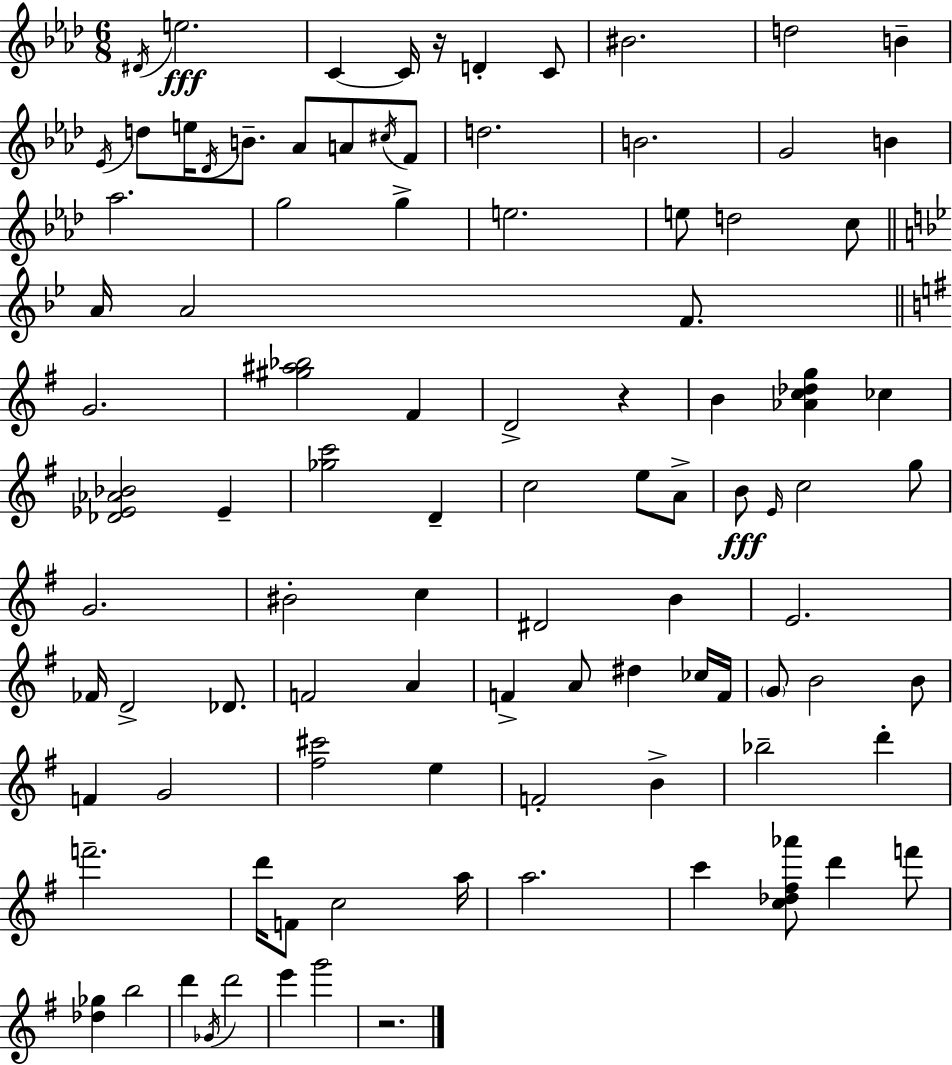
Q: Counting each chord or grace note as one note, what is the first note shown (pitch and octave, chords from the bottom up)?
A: D#4